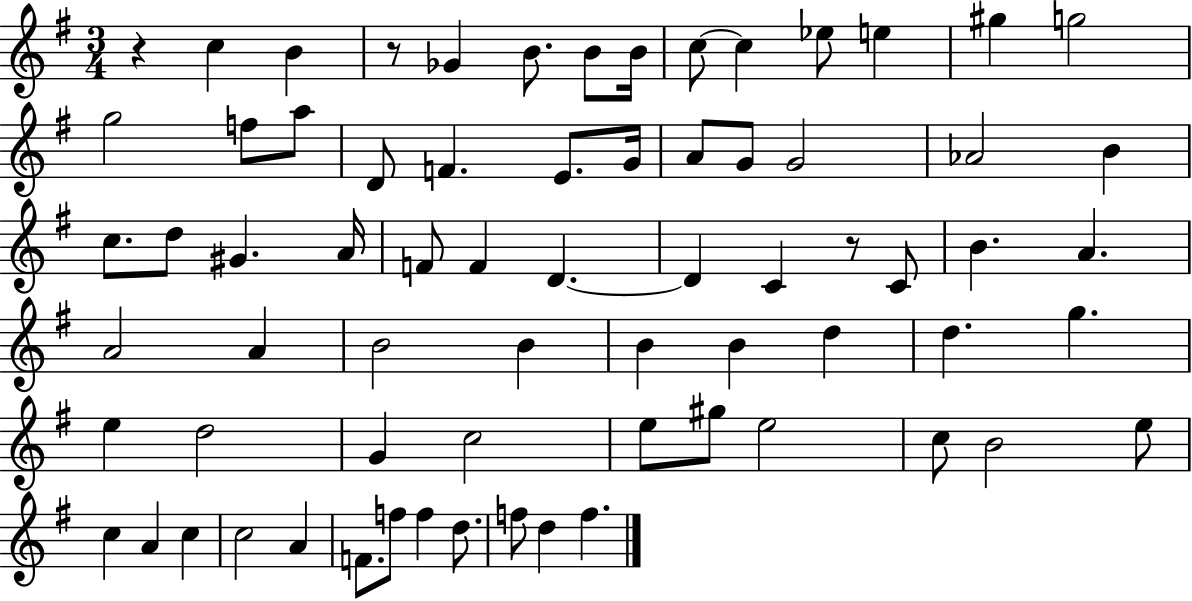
{
  \clef treble
  \numericTimeSignature
  \time 3/4
  \key g \major
  r4 c''4 b'4 | r8 ges'4 b'8. b'8 b'16 | c''8~ c''4 ees''8 e''4 | gis''4 g''2 | \break g''2 f''8 a''8 | d'8 f'4. e'8. g'16 | a'8 g'8 g'2 | aes'2 b'4 | \break c''8. d''8 gis'4. a'16 | f'8 f'4 d'4.~ | d'4 c'4 r8 c'8 | b'4. a'4. | \break a'2 a'4 | b'2 b'4 | b'4 b'4 d''4 | d''4. g''4. | \break e''4 d''2 | g'4 c''2 | e''8 gis''8 e''2 | c''8 b'2 e''8 | \break c''4 a'4 c''4 | c''2 a'4 | f'8. f''8 f''4 d''8. | f''8 d''4 f''4. | \break \bar "|."
}